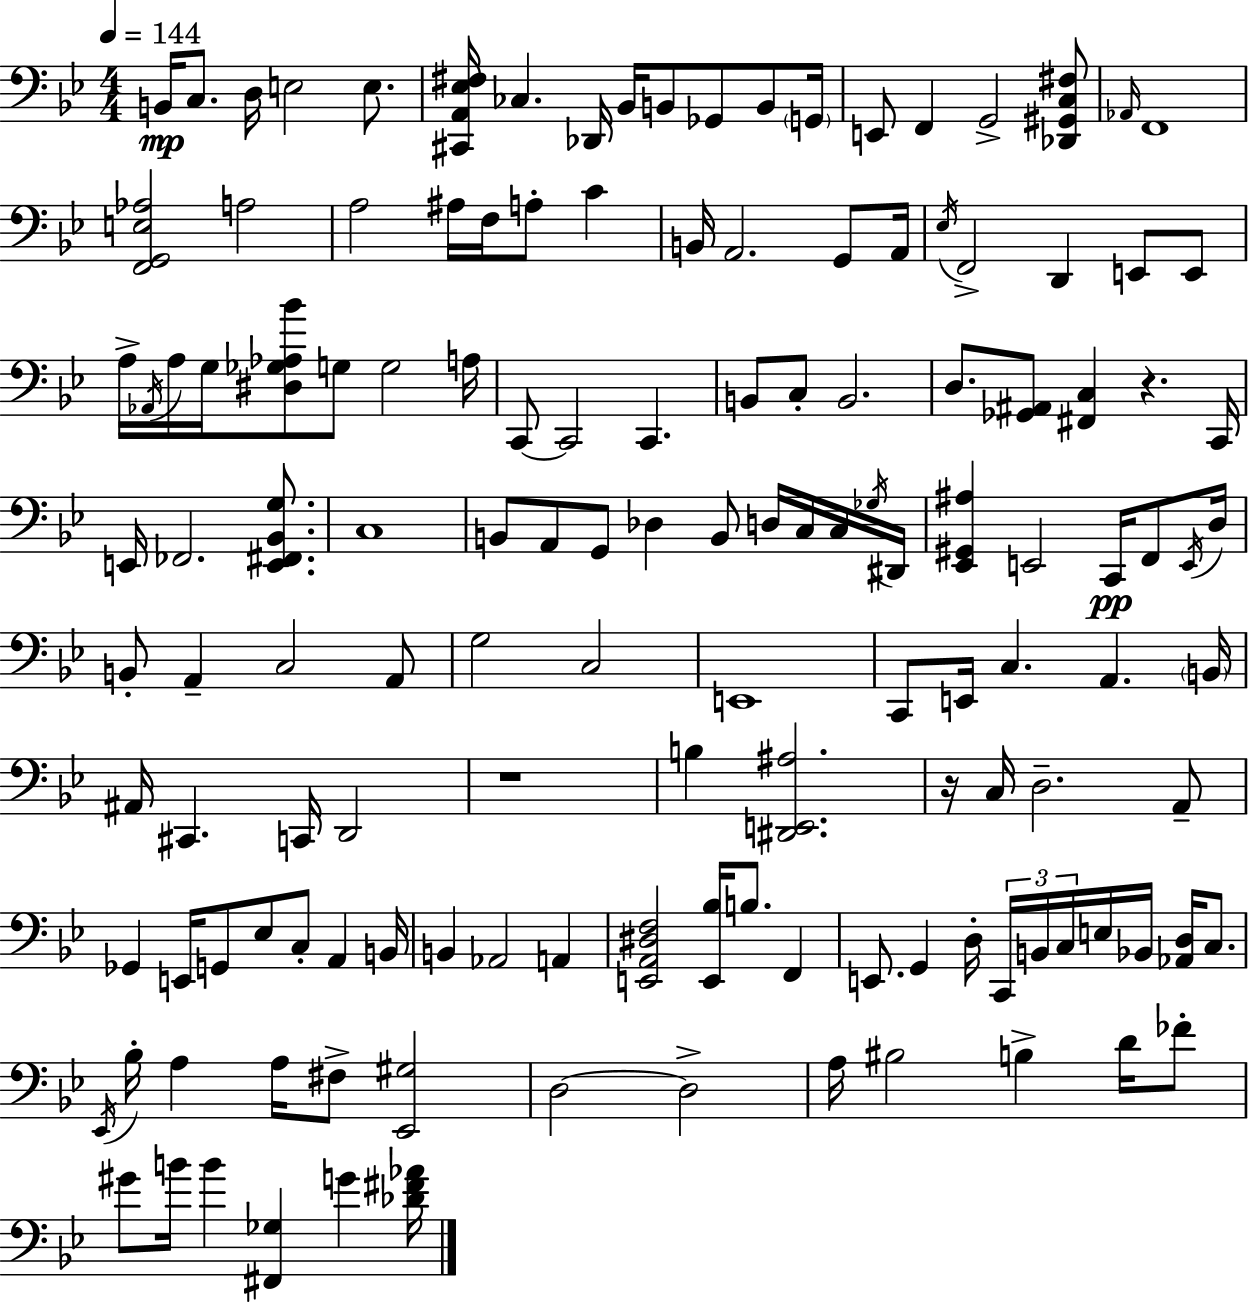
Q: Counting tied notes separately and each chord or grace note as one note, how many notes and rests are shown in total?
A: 140